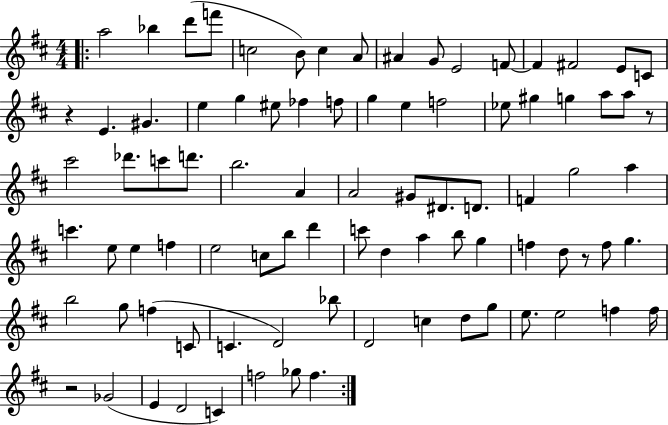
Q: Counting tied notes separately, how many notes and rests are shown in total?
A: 87